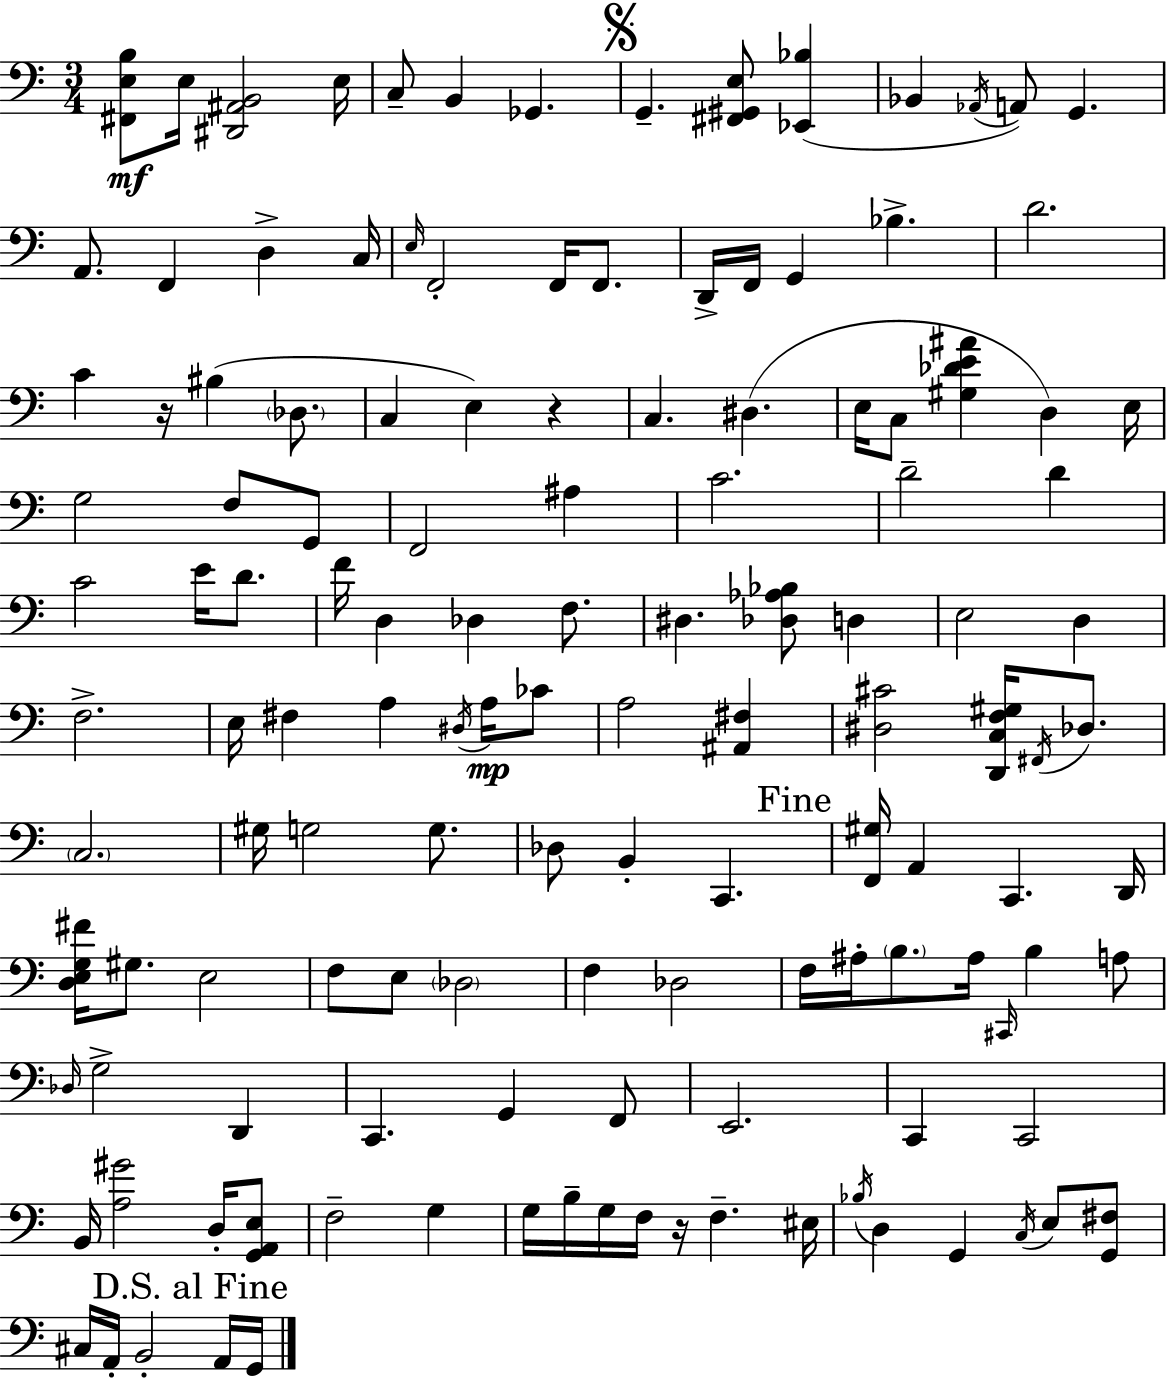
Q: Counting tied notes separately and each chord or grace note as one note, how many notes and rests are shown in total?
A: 133